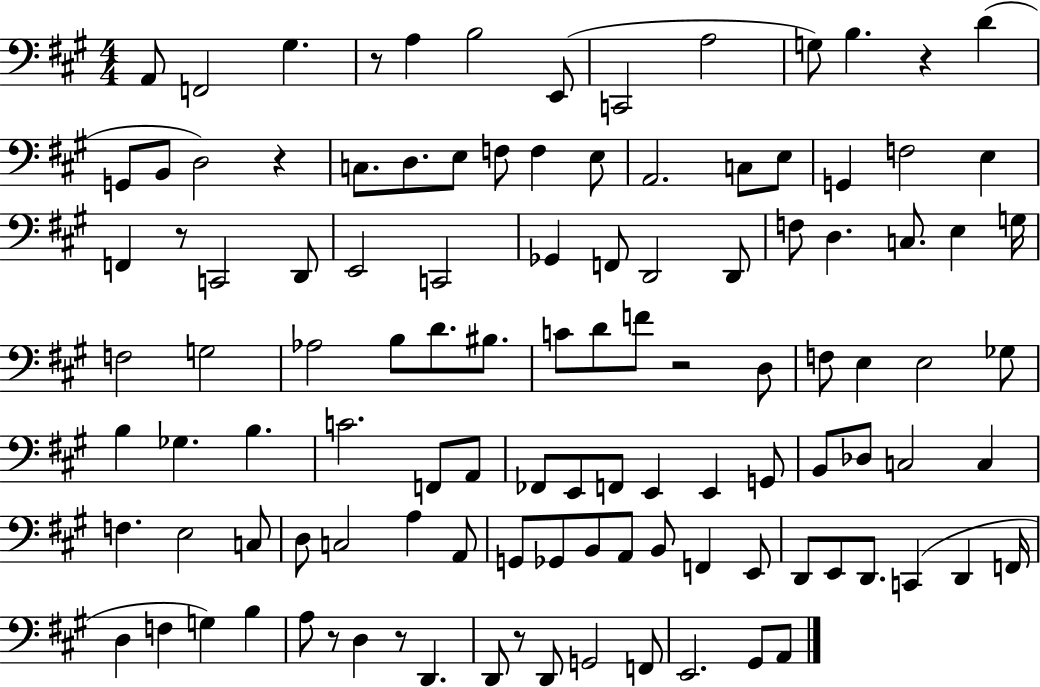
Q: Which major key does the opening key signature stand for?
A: A major